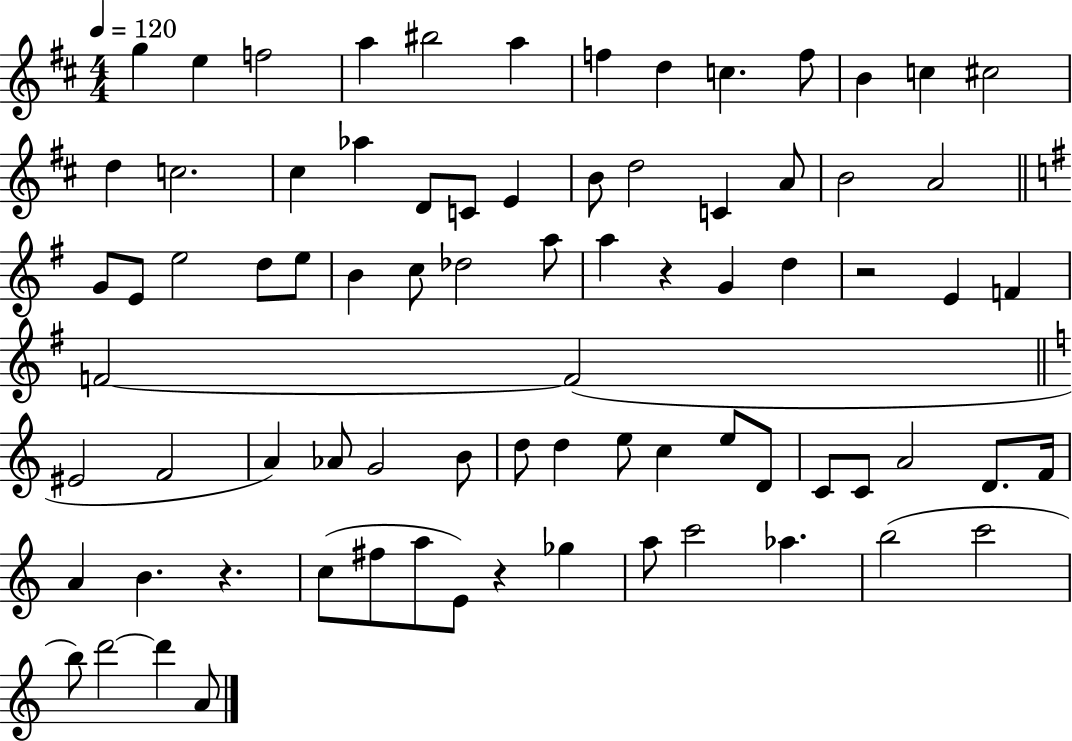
X:1
T:
M:4/4
L:1/8
Q:1/4=120
K:D
g2 e2 =f4 | a2 ^b4 a2 | =f2 d2 =c3 =f | B2 =c2 ^c4 |
d2 =c6 | c2 _a2 D =C E2 | B d4 =C2 A | B4 A4 ||
K:G
G E e4 d e | B2 c _d4 a | a2 z2 G2 d2 | z4 E2 =F2 |
=F4- (=F4 ||
K:C
^E4 F4 | A2) _A G4 B | d d2 e c2 e D | C C A4 D3/2 F/2 |
A2 B3 z3 | (c ^f a E) z2 _g2 | a c'4 _a3 | (b4 c'4 |
b) d'4- d'2 A |]